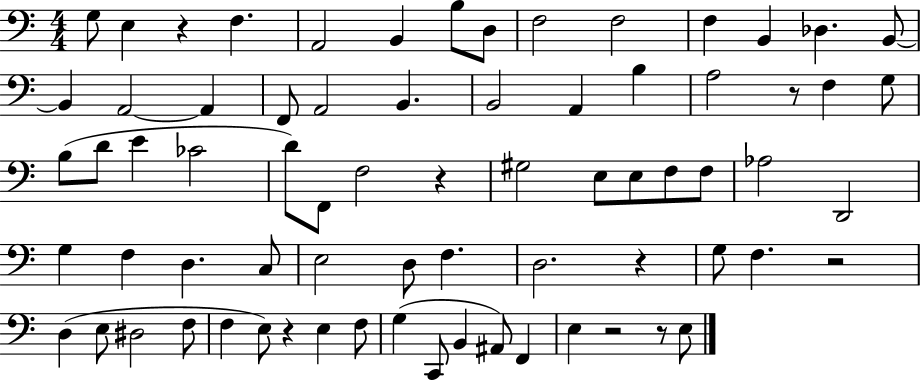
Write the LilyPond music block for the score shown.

{
  \clef bass
  \numericTimeSignature
  \time 4/4
  \key c \major
  g8 e4 r4 f4. | a,2 b,4 b8 d8 | f2 f2 | f4 b,4 des4. b,8~ | \break b,4 a,2~ a,4 | f,8 a,2 b,4. | b,2 a,4 b4 | a2 r8 f4 g8 | \break b8( d'8 e'4 ces'2 | d'8) f,8 f2 r4 | gis2 e8 e8 f8 f8 | aes2 d,2 | \break g4 f4 d4. c8 | e2 d8 f4. | d2. r4 | g8 f4. r2 | \break d4( e8 dis2 f8 | f4 e8) r4 e4 f8 | g4( c,8 b,4 ais,8) f,4 | e4 r2 r8 e8 | \break \bar "|."
}